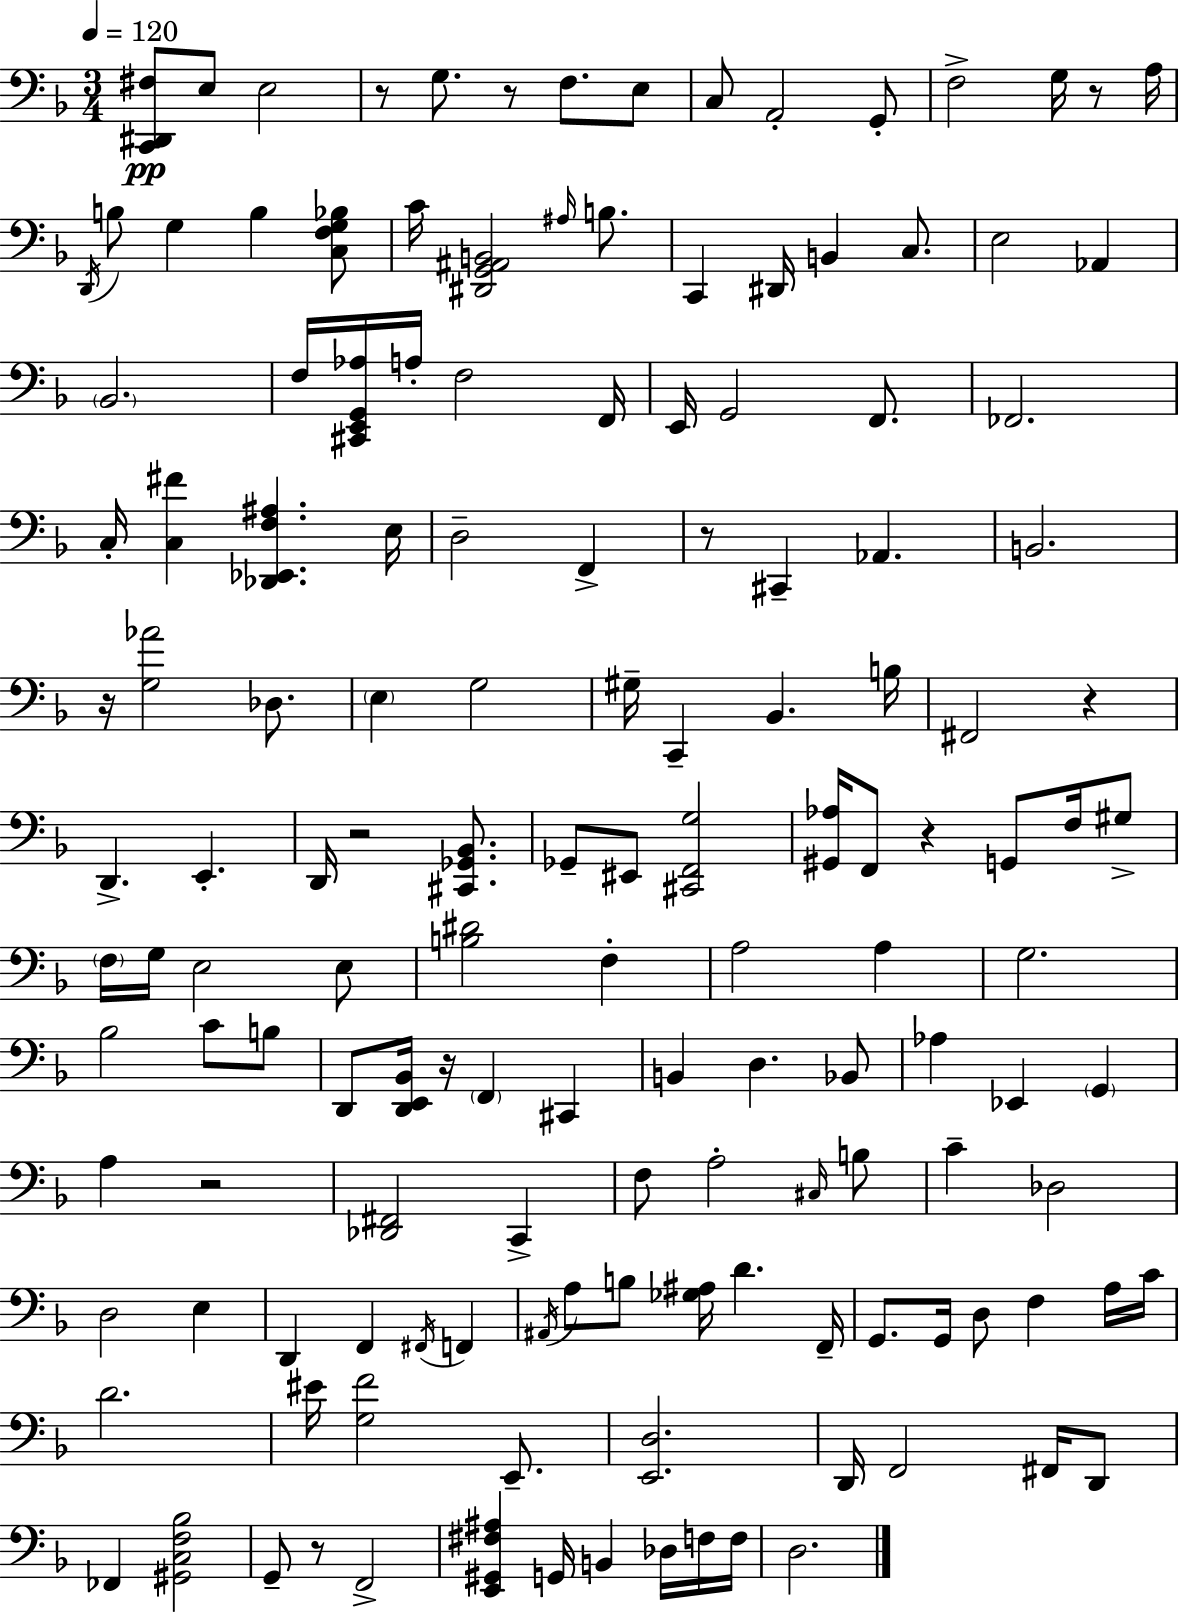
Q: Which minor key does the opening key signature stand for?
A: D minor